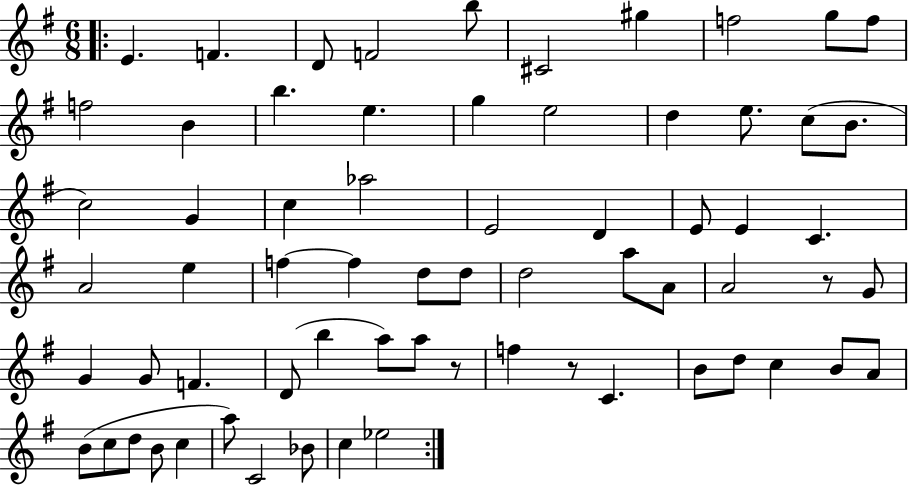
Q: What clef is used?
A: treble